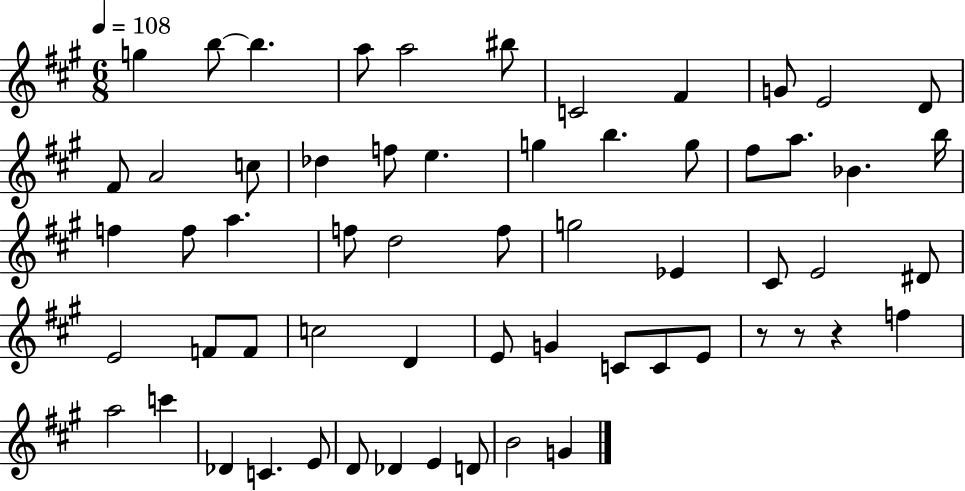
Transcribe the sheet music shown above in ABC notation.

X:1
T:
M:6/8
L:1/8
Q:1/4=108
K:A
=g2 b- b3 | a a4 ^b | =C4 F2 | =G E4 D |
F A4 =c | _d2 =f e3 | =g2 b3 =g | f a3/2 _B3 =b/2 |
=f2 =f a3 | =f d4 =f | =g4 _E2 | C E4 ^D |
E4 =F =F | =c4 D2 | E =G2 =C =C E | z z z2 =f2 |
a4 =c'2 | _D2 =C3 E | D _D2 E2 =D | B4 =G2 |]